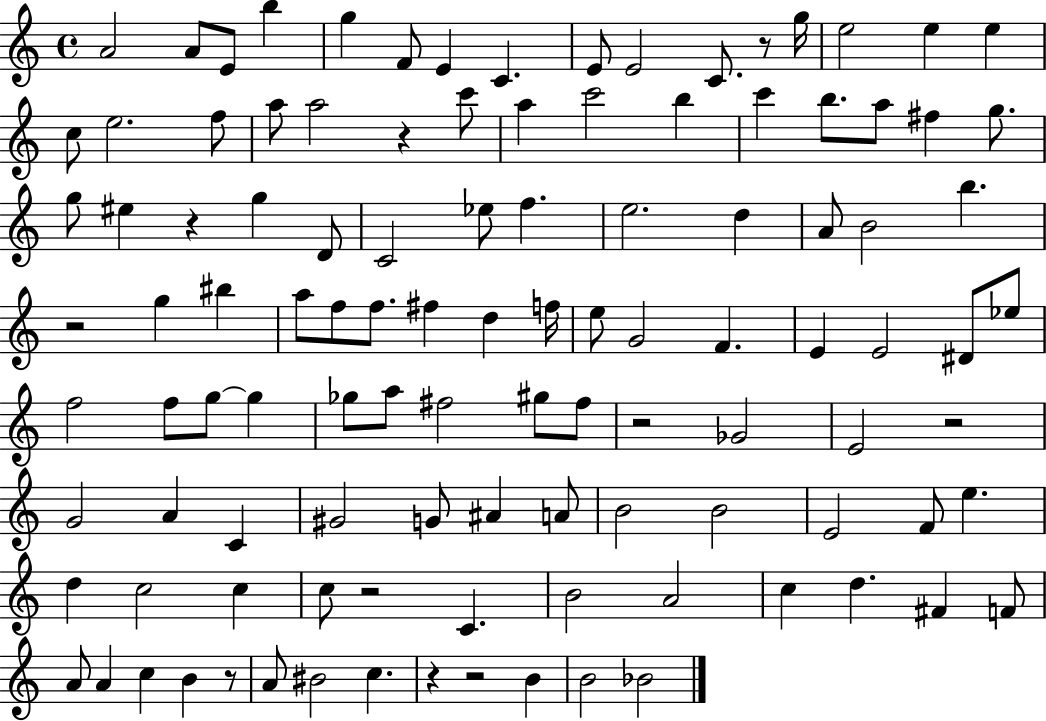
A4/h A4/e E4/e B5/q G5/q F4/e E4/q C4/q. E4/e E4/h C4/e. R/e G5/s E5/h E5/q E5/q C5/e E5/h. F5/e A5/e A5/h R/q C6/e A5/q C6/h B5/q C6/q B5/e. A5/e F#5/q G5/e. G5/e E#5/q R/q G5/q D4/e C4/h Eb5/e F5/q. E5/h. D5/q A4/e B4/h B5/q. R/h G5/q B#5/q A5/e F5/e F5/e. F#5/q D5/q F5/s E5/e G4/h F4/q. E4/q E4/h D#4/e Eb5/e F5/h F5/e G5/e G5/q Gb5/e A5/e F#5/h G#5/e F#5/e R/h Gb4/h E4/h R/h G4/h A4/q C4/q G#4/h G4/e A#4/q A4/e B4/h B4/h E4/h F4/e E5/q. D5/q C5/h C5/q C5/e R/h C4/q. B4/h A4/h C5/q D5/q. F#4/q F4/e A4/e A4/q C5/q B4/q R/e A4/e B#4/h C5/q. R/q R/h B4/q B4/h Bb4/h